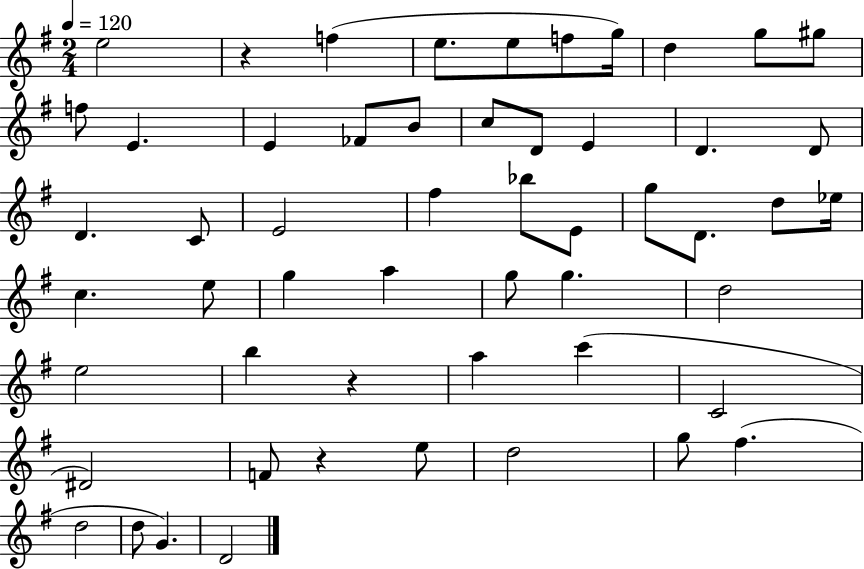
E5/h R/q F5/q E5/e. E5/e F5/e G5/s D5/q G5/e G#5/e F5/e E4/q. E4/q Fb4/e B4/e C5/e D4/e E4/q D4/q. D4/e D4/q. C4/e E4/h F#5/q Bb5/e E4/e G5/e D4/e. D5/e Eb5/s C5/q. E5/e G5/q A5/q G5/e G5/q. D5/h E5/h B5/q R/q A5/q C6/q C4/h D#4/h F4/e R/q E5/e D5/h G5/e F#5/q. D5/h D5/e G4/q. D4/h